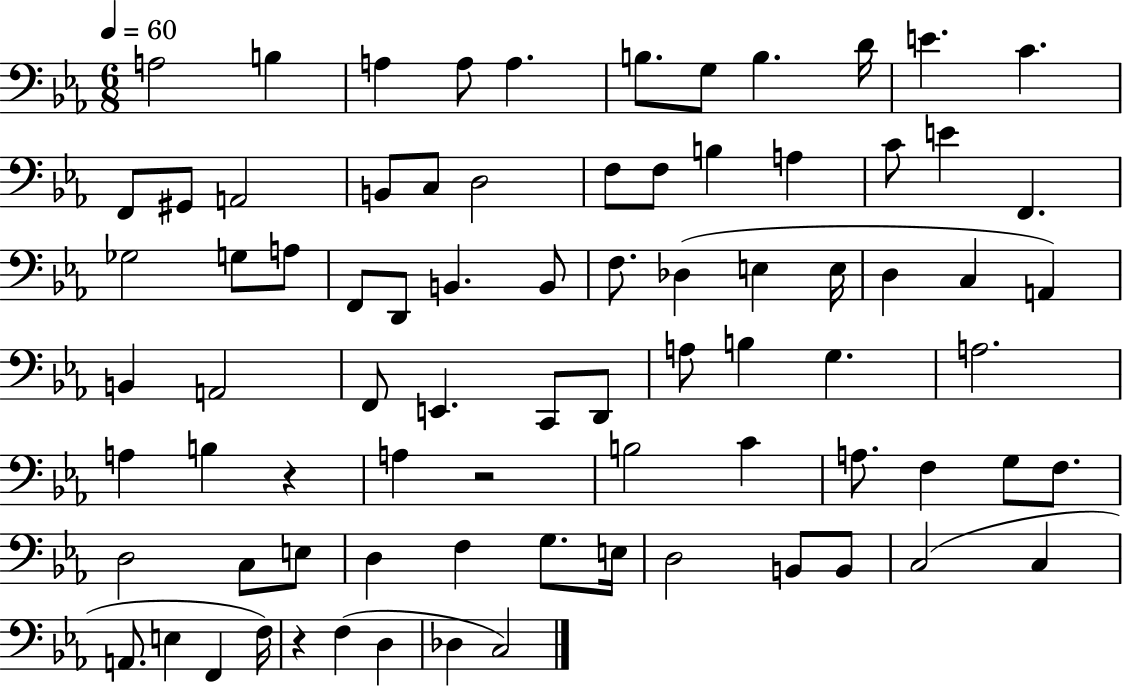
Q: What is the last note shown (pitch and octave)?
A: C3